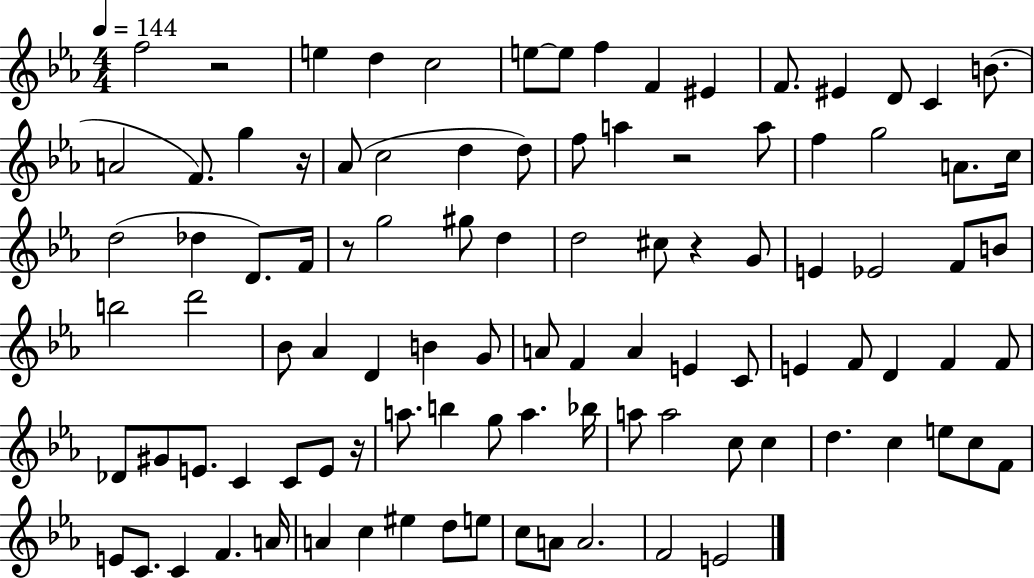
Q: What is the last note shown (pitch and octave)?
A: E4